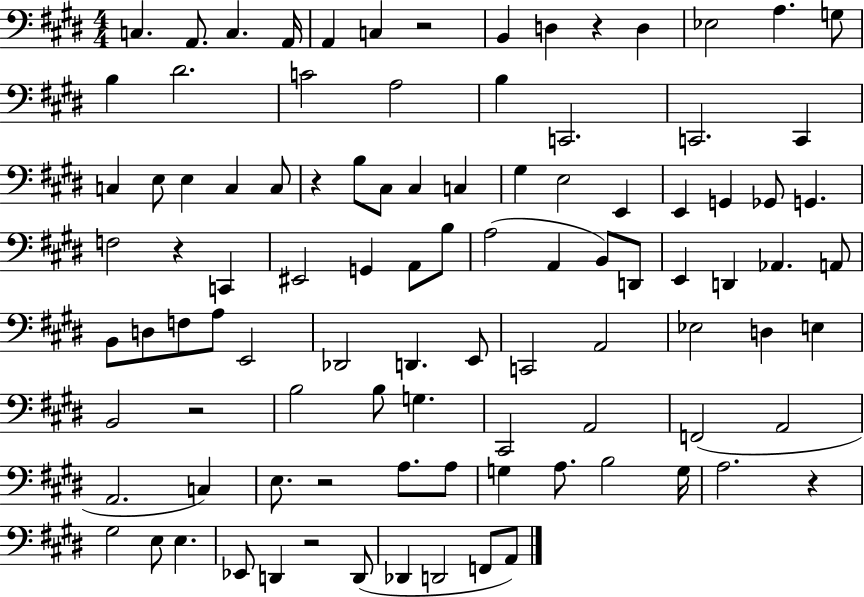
X:1
T:
M:4/4
L:1/8
K:E clef=bass
=C,3 A,,3/2 =C,3 A,,/2 | A,,2 =C,2 z4 | B,,2 =D,2 z2 =D,2 | _E,4 A,3 =G, |
B,2 D6 | =C4 A,4 | B,2 =C,,6 | =C,,6 =C,,2 |
=C,2 E, E,2 =C,2 =C, | z2 B, C, C,2 =C,2 | G,2 E,4 E,,2 | E,,2 =G,,2 _G,, =G,,3 |
=F,4 z2 =C,,2 | ^E,,4 =G,,2 A,, B, | (A,4 A,,2 B,,) =D,, | E,,2 =D,,2 _A,,3 =A,, |
B,, =D, =F, A, E,,4 | _D,,4 =D,,3 E,, | =C,,4 A,,4 | _E,4 =D,2 =E,2 |
B,,4 z4 | B,4 B, =G,3 | C,,4 A,,4 | (=F,,4 A,,4 |
A,,6 =C,2) | E,3/2 z4 A,3/2 A, | =G,2 A,3/2 B,4 =G,/2 | A,6 z2 |
G,4 E, E,3 | _E,, =D,,2 z4 (=D,, | _D,,2 =D,,4 =F,, A,,) |]